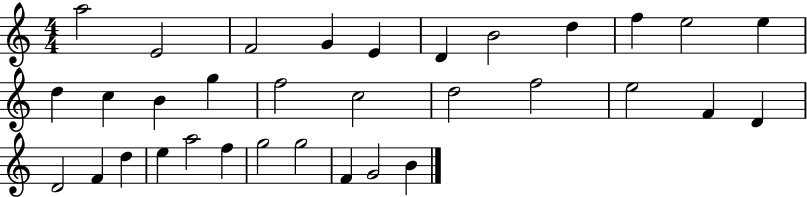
X:1
T:
M:4/4
L:1/8
K:C
a4 E4 | F4 G2 E2 | D2 B4 d2 | f2 e4 e2 |
d2 c2 B2 g2 | f4 c4 | d4 f4 | e4 F2 D2 |
D4 F2 d2 | e2 a4 f2 | g4 g4 | F2 G4 B2 |]